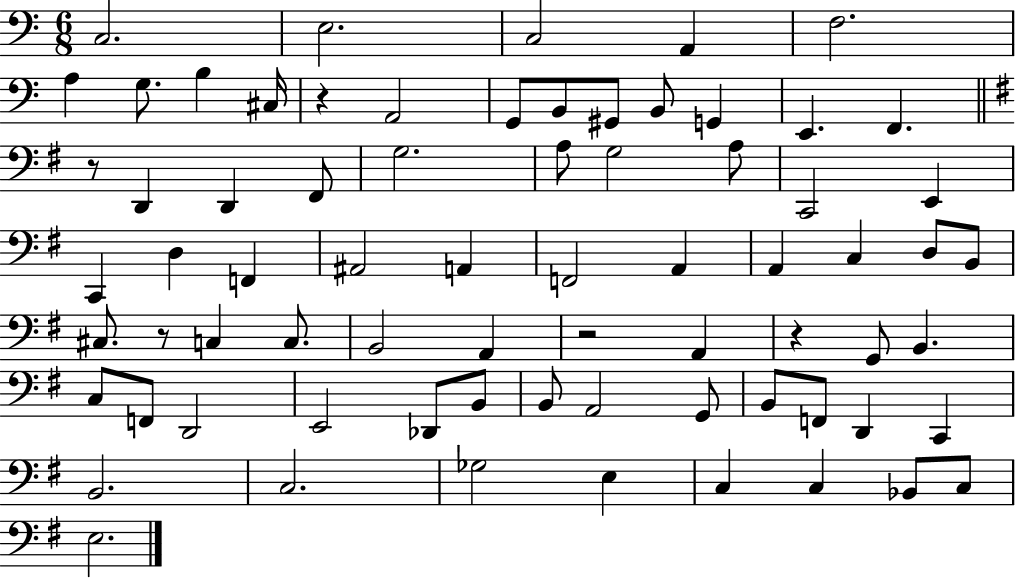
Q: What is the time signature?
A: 6/8